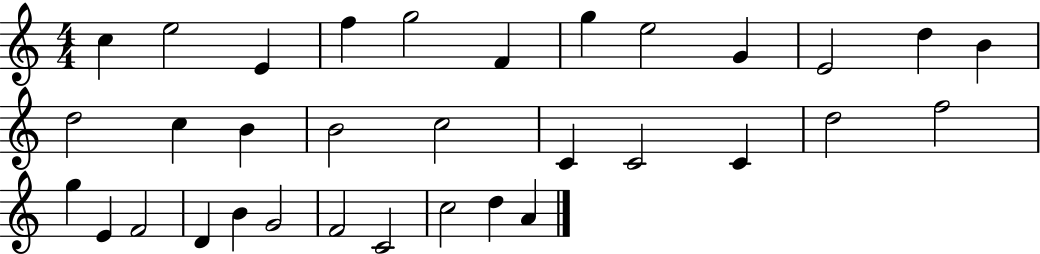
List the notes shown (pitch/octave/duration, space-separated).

C5/q E5/h E4/q F5/q G5/h F4/q G5/q E5/h G4/q E4/h D5/q B4/q D5/h C5/q B4/q B4/h C5/h C4/q C4/h C4/q D5/h F5/h G5/q E4/q F4/h D4/q B4/q G4/h F4/h C4/h C5/h D5/q A4/q